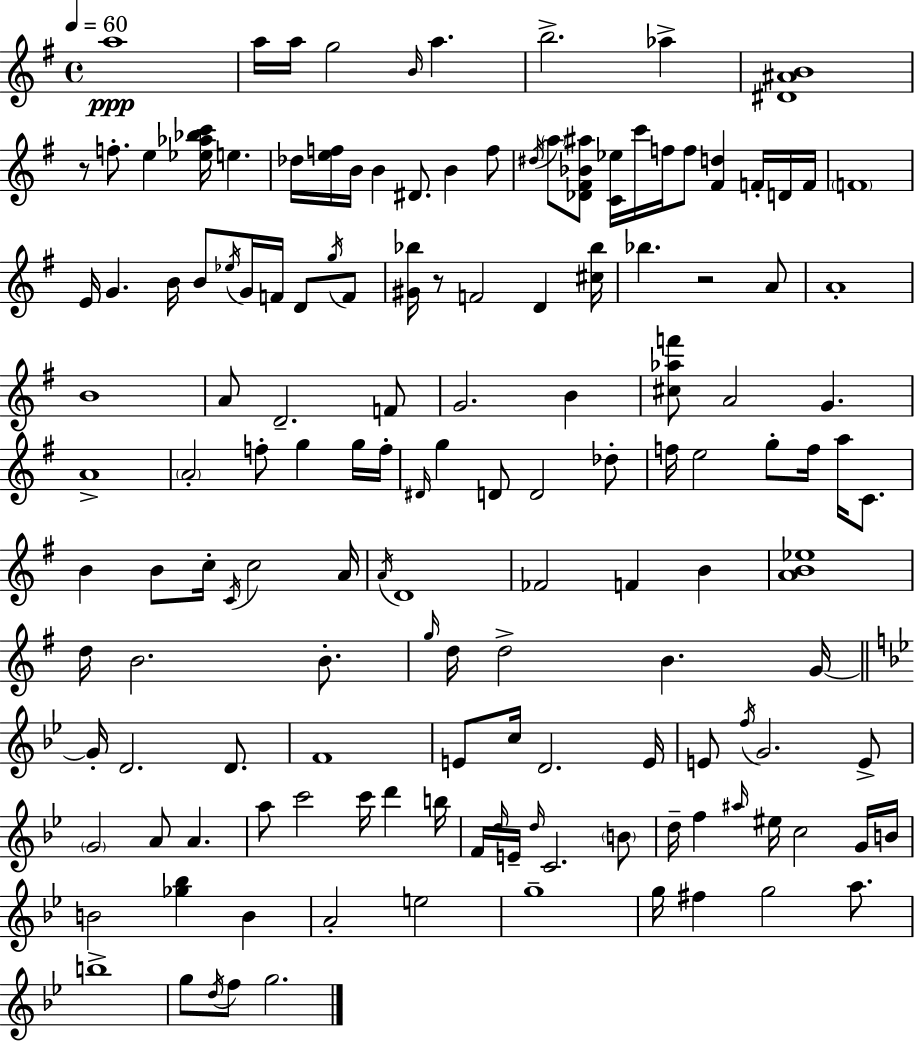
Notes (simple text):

A5/w A5/s A5/s G5/h {B4/s} A5/q. B5/h. Ab5/q [D#4,A#4,B4]/w R/e F5/e. E5/q [Eb5,Ab5,Bb5,C6]/s E5/q. Db5/s [E5,F5]/s B4/s B4/q D#4/e. B4/q F5/e {D#5/s} A5/e [Db4,F#4,Bb4,A#5]/e [C4,Eb5]/s C6/s F5/s F5/e [F#4,D5]/q F4/s D4/s F4/s F4/w E4/s G4/q. B4/s B4/e {Eb5/s} G4/s F4/s D4/e {G5/s} F4/e [G#4,Bb5]/s R/e F4/h D4/q [C#5,Bb5]/s Bb5/q. R/h A4/e A4/w B4/w A4/e D4/h. F4/e G4/h. B4/q [C#5,Ab5,F6]/e A4/h G4/q. A4/w A4/h F5/e G5/q G5/s F5/s {D#4/s} G5/q D4/e D4/h Db5/e F5/s E5/h G5/e F5/s A5/s C4/e. B4/q B4/e C5/s {C4/s} C5/h A4/s {A4/s} D4/w Fb4/h F4/q B4/q [A4,B4,Eb5]/w D5/s B4/h. B4/e. {G5/s} D5/s D5/h B4/q. G4/s G4/s D4/h. D4/e. F4/w E4/e C5/s D4/h. E4/s E4/e {F5/s} G4/h. E4/e G4/h A4/e A4/q. A5/e C6/h C6/s D6/q B5/s F4/s {D5/s} E4/s {D5/s} C4/h. B4/e D5/s F5/q {A#5/s} E#5/s C5/h G4/s B4/s B4/h [Gb5,Bb5]/q B4/q A4/h E5/h G5/w G5/s F#5/q G5/h A5/e. B5/w G5/e {D5/s} F5/e G5/h.